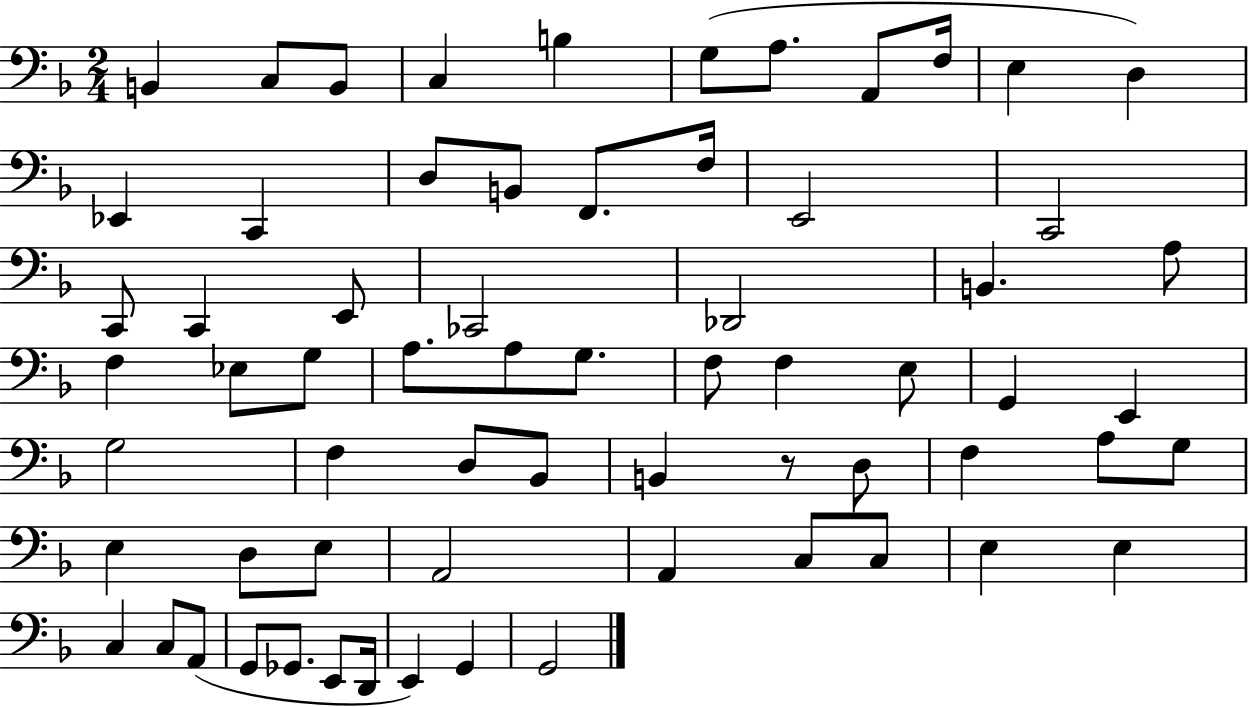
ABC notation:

X:1
T:
M:2/4
L:1/8
K:F clef=bass
=B,,2 C, =B,, | C,2 =B,2 | (G, A,3/2 A,, F,/2 | E,2 D,2) |
_E,,2 C,,2 | D, =B,, F,,3/2 F,/2 | E,,4 | C,,4 |
C,, C,,2 E,, | _C,,4 | _D,,4 | =B,,3 A, |
F,2 _E, G, | A,3/2 A, G,3/2 | F, F,2 E, | G,,2 E,,2 |
G,4 | F,2 D, B,, | =B,,2 z D, | F,2 A, G, |
E,2 D, E, | A,,4 | A,,2 C, C, | E,2 E,2 |
C,2 C, (A,, | G,, _G,,3/2 E,, D,,/2 | E,,2) G,,2 | G,,4 |]